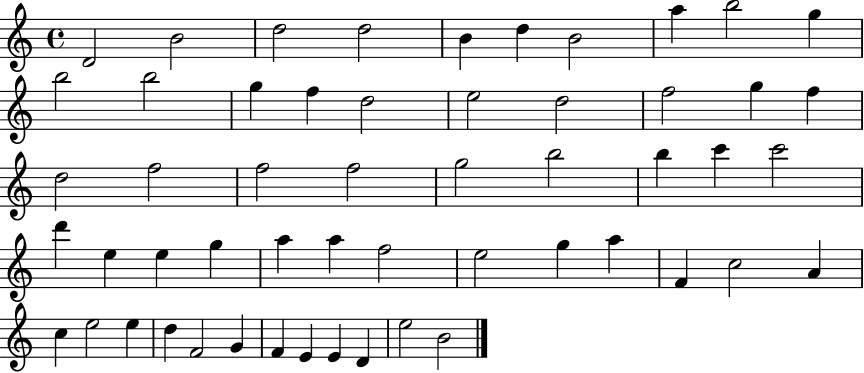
X:1
T:
M:C
L:1/8
K:C
D4 B4 | d4 d4 | B2 d2 B4 | a2 b4 g2 |
b4 b4 | g2 f2 d4 | e4 d4 | f4 g2 f2 |
d4 f4 | f4 f4 | g4 b4 | b2 c'2 c'4 |
d'2 e2 e2 g2 | a2 a2 f4 | e4 g2 a2 | F2 c4 A2 |
c2 e4 e2 | d2 F4 G2 | F2 E2 E2 D2 | e4 B4 |]